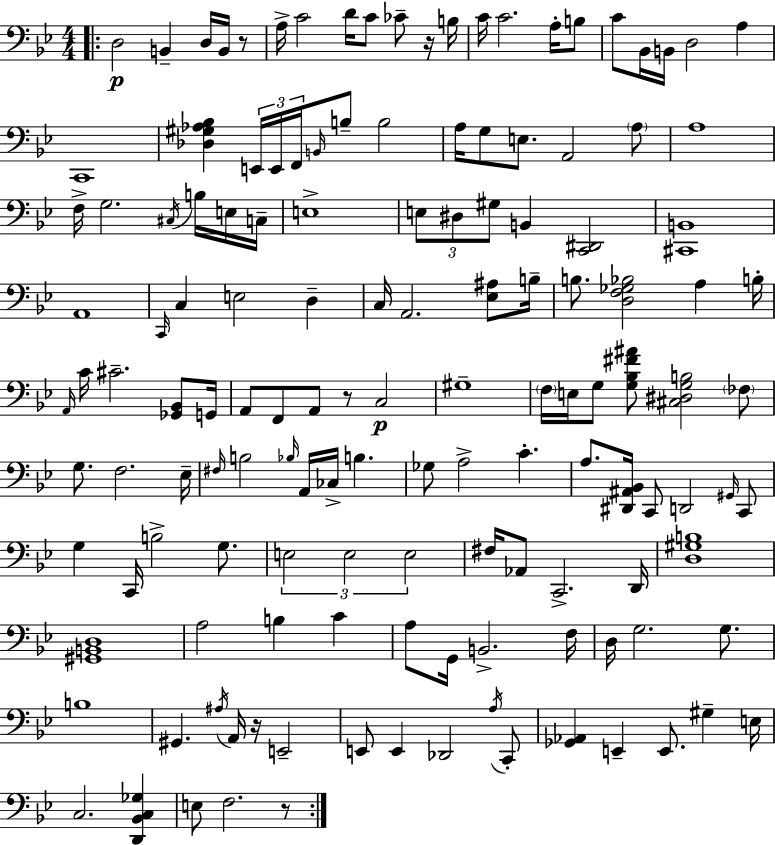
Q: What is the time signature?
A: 4/4